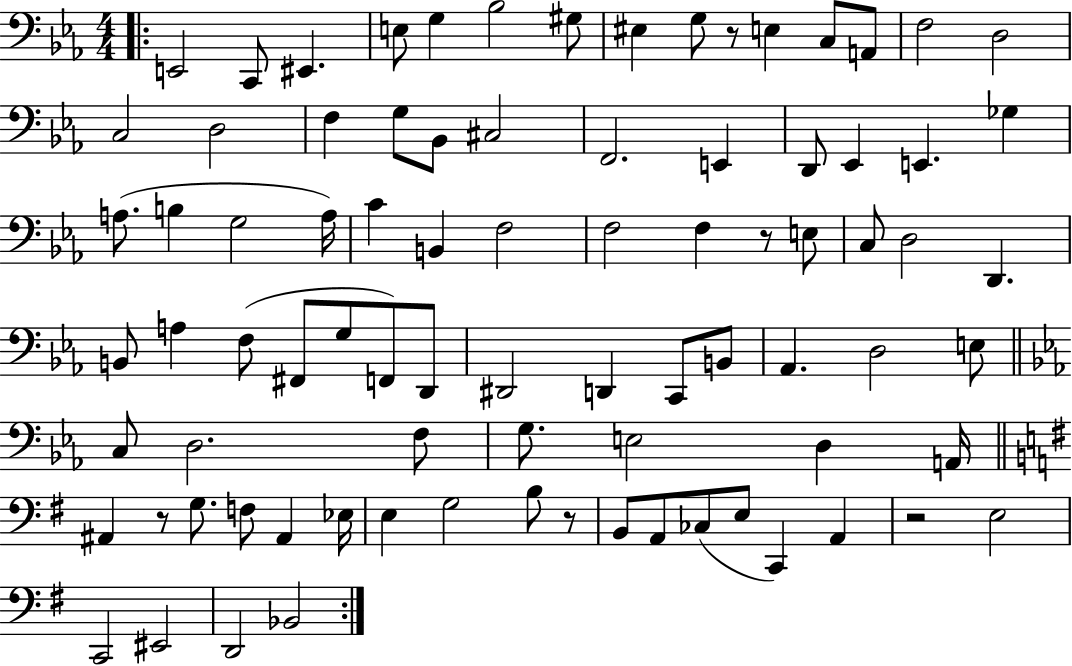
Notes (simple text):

E2/h C2/e E#2/q. E3/e G3/q Bb3/h G#3/e E#3/q G3/e R/e E3/q C3/e A2/e F3/h D3/h C3/h D3/h F3/q G3/e Bb2/e C#3/h F2/h. E2/q D2/e Eb2/q E2/q. Gb3/q A3/e. B3/q G3/h A3/s C4/q B2/q F3/h F3/h F3/q R/e E3/e C3/e D3/h D2/q. B2/e A3/q F3/e F#2/e G3/e F2/e D2/e D#2/h D2/q C2/e B2/e Ab2/q. D3/h E3/e C3/e D3/h. F3/e G3/e. E3/h D3/q A2/s A#2/q R/e G3/e. F3/e A#2/q Eb3/s E3/q G3/h B3/e R/e B2/e A2/e Cb3/e E3/e C2/q A2/q R/h E3/h C2/h E#2/h D2/h Bb2/h